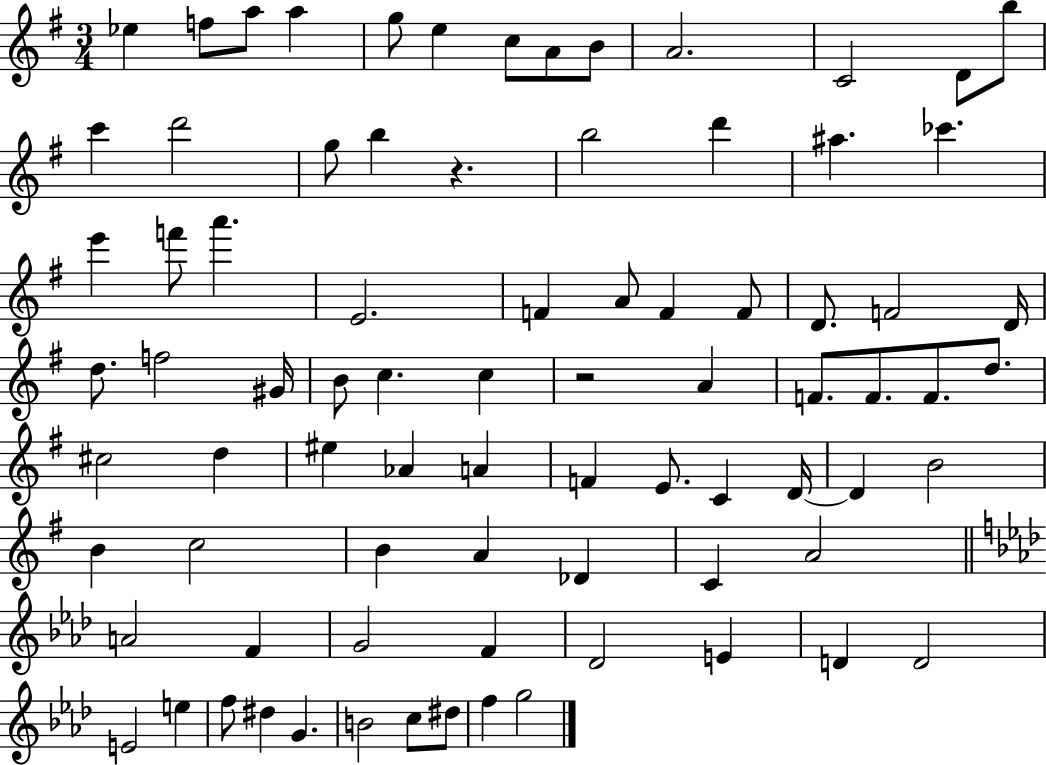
X:1
T:
M:3/4
L:1/8
K:G
_e2 =f a a2 | g e2 c A B | A6 | C4 D b |
c'2 d'4 | g b2 z3 | b4 d'2 | ^a3 _c'3 |
e'2 =f' a'3 | E6 | =F2 A =F2 =F | D3/2 =F4 D/2 |
d3/2 =f4 ^G/2 | B c3 c2 | z4 A2 | =F3/2 =F3/2 =F3/2 d3/2 |
^c4 d2 | ^e2 _A2 =A2 | =F2 E3/2 C2 D/2- | D2 B4 |
B2 c4 | B2 A2 _D2 | C2 A4 ||
K:Fm
=A4 F2 | G4 F2 | D4 =E2 | =D2 =D4 |
=E4 =e2 | f ^d2 G3 | =B4 c ^d | f2 g4 |]